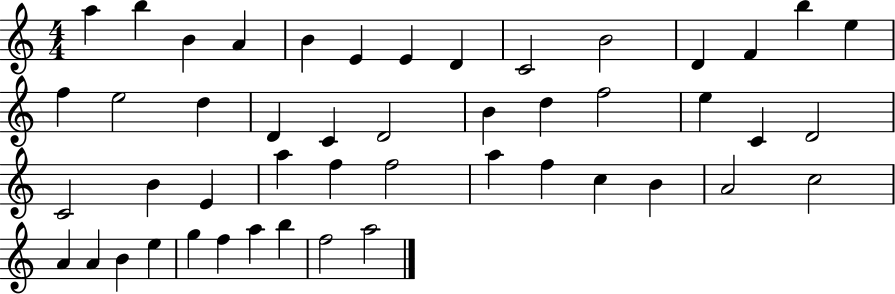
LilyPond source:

{
  \clef treble
  \numericTimeSignature
  \time 4/4
  \key c \major
  a''4 b''4 b'4 a'4 | b'4 e'4 e'4 d'4 | c'2 b'2 | d'4 f'4 b''4 e''4 | \break f''4 e''2 d''4 | d'4 c'4 d'2 | b'4 d''4 f''2 | e''4 c'4 d'2 | \break c'2 b'4 e'4 | a''4 f''4 f''2 | a''4 f''4 c''4 b'4 | a'2 c''2 | \break a'4 a'4 b'4 e''4 | g''4 f''4 a''4 b''4 | f''2 a''2 | \bar "|."
}